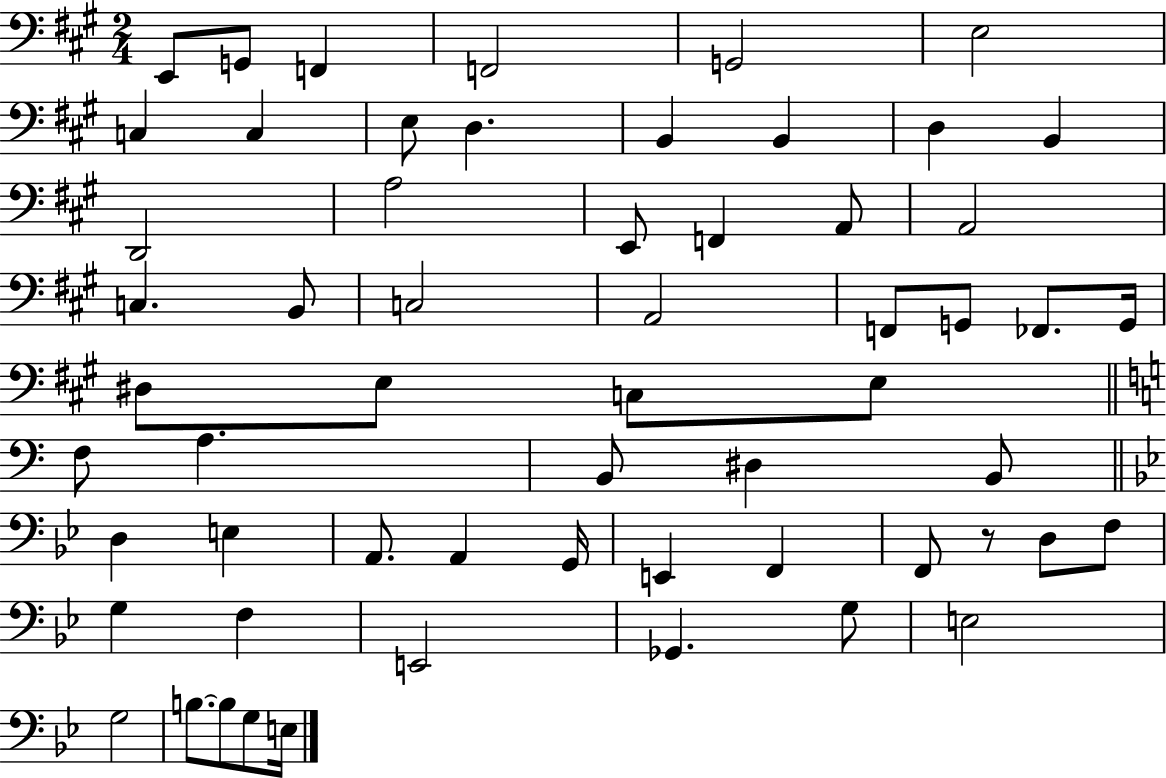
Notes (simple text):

E2/e G2/e F2/q F2/h G2/h E3/h C3/q C3/q E3/e D3/q. B2/q B2/q D3/q B2/q D2/h A3/h E2/e F2/q A2/e A2/h C3/q. B2/e C3/h A2/h F2/e G2/e Fb2/e. G2/s D#3/e E3/e C3/e E3/e F3/e A3/q. B2/e D#3/q B2/e D3/q E3/q A2/e. A2/q G2/s E2/q F2/q F2/e R/e D3/e F3/e G3/q F3/q E2/h Gb2/q. G3/e E3/h G3/h B3/e. B3/e G3/e E3/s